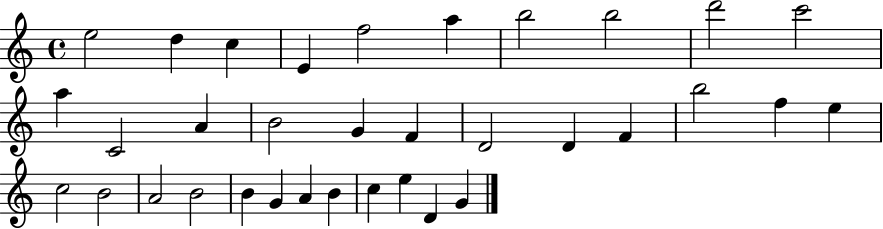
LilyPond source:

{
  \clef treble
  \time 4/4
  \defaultTimeSignature
  \key c \major
  e''2 d''4 c''4 | e'4 f''2 a''4 | b''2 b''2 | d'''2 c'''2 | \break a''4 c'2 a'4 | b'2 g'4 f'4 | d'2 d'4 f'4 | b''2 f''4 e''4 | \break c''2 b'2 | a'2 b'2 | b'4 g'4 a'4 b'4 | c''4 e''4 d'4 g'4 | \break \bar "|."
}